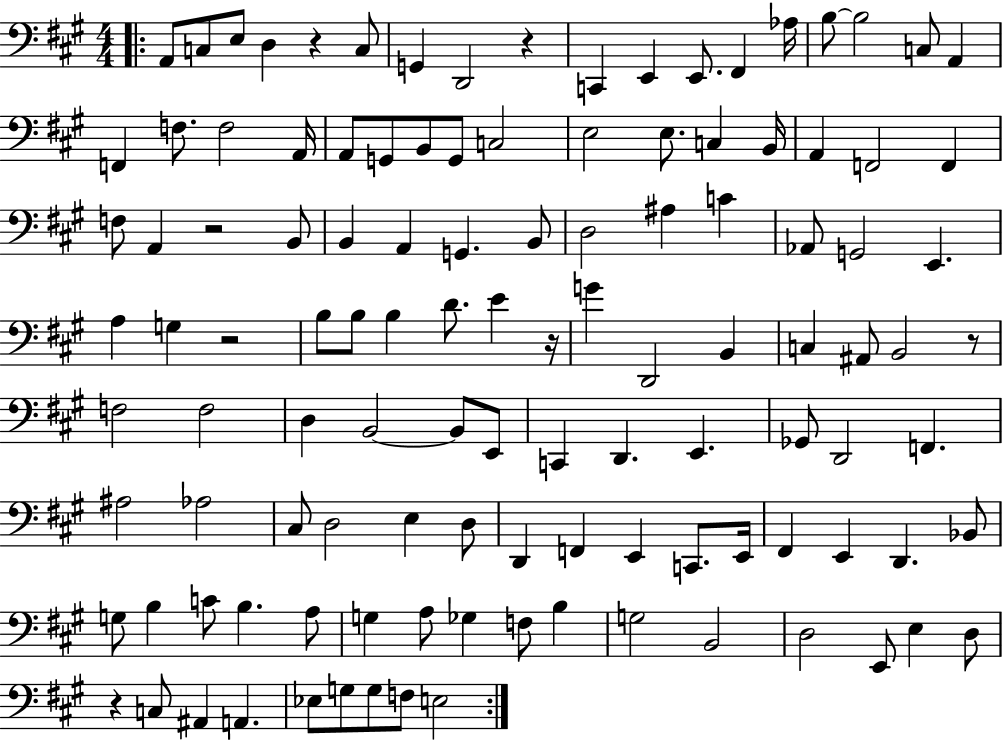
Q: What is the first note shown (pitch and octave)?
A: A2